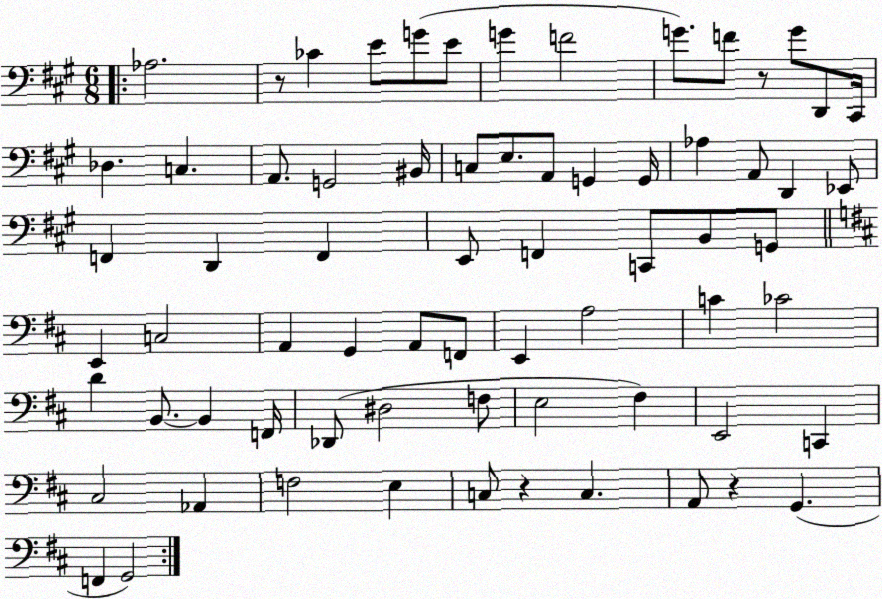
X:1
T:
M:6/8
L:1/8
K:A clef=bass
|: _A,6 | z _C2 E (=G E | =G2 =F4 | =G3/2) =F z =G D,, C,,/2 |
_D,3 =C,3 | A,,3/2 =G,,4 ^B,,/2 | =C, E,3/2 A,, =G,,2 =G,,/2 | _A,2 =A,, D,,2 _E,, |
=F,,2 D,,2 =F,,2 | E,, =F,,2 =C,, B,, =G,, ||
K:D clef=bass
E,,2 =C,4 | A,,2 G,,2 A,, =F,, | E,,2 A,4 | =C2 _C4 |
D2 B,,3/2- B,,2 =F,,/2 | (_D,, ^D,4 =F, | E,4 F,2) | E,,4 =C,,2 |
C,4 _A,,2 | =F,4 E,2 | =C, z2 =C,3 | A,, z2 (G,,3 |
=F,,2 G,,4) :|